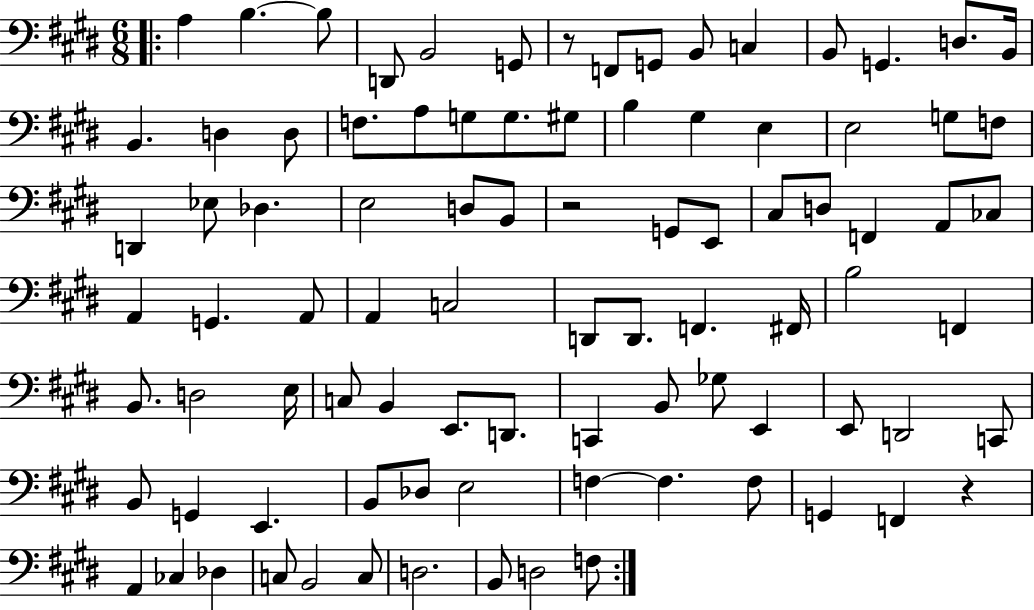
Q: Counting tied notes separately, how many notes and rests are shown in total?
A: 90